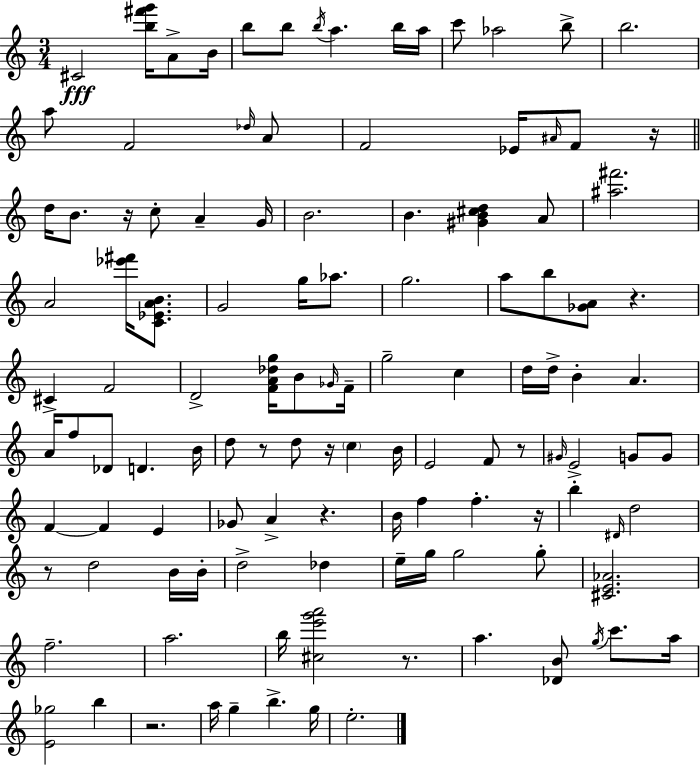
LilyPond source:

{
  \clef treble
  \numericTimeSignature
  \time 3/4
  \key a \minor
  cis'2\fff <b'' fis''' g'''>16 a'8-> b'16 | b''8 b''8 \acciaccatura { b''16 } a''4. b''16 a''16 | c'''8 aes''2 b''8-> | b''2. | \break a''8 f'2 \grace { des''16 } a'8 | f'2 ees'16 \grace { ais'16 } f'8 r16 | \bar "||" \break \key c \major d''16 b'8. r16 c''8-. a'4-- g'16 | b'2. | b'4. <gis' b' cis'' d''>4 a'8 | <ais'' fis'''>2. | \break a'2 <ees''' fis'''>16 <c' ees' a' b'>8. | g'2 g''16 aes''8. | g''2. | a''8 b''8 <ges' a'>8 r4. | \break cis'4-> f'2 | d'2-> <f' a' des'' g''>16 b'8 \grace { ges'16 } f'16-- | g''2-- c''4 | d''16 d''16-> b'4-. a'4. | \break a'16 f''8 des'8 d'4. b'16 | d''8 r8 d''8 r16 \parenthesize c''4 b'16 | e'2 f'8 r8 | \grace { gis'16 } e'2-> g'8 g'8 | \break f'4~ f'4 e'4 | ges'8 a'4-> r4. | b'16 f''4 f''4.-. r16 | b''4-. \grace { dis'16 } d''2 | \break r8 d''2 b'16 b'16-. | d''2-> des''4 | e''16-- g''16 g''2 g''8-. | <cis' e' aes'>2. | \break f''2.-- | a''2. | b''16 <cis'' e''' g''' a'''>2 r8. | a''4. <des' b'>8 \acciaccatura { g''16 } c'''8. a''16 | \break <e' ges''>2 b''4 | r2. | a''16 g''4-- b''4.-> g''16 | e''2.-. | \break \bar "|."
}